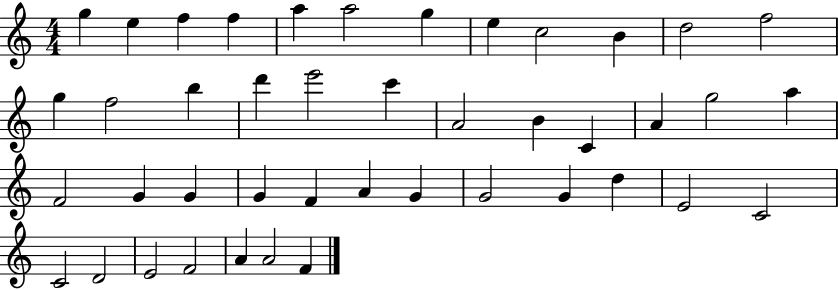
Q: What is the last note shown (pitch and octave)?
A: F4